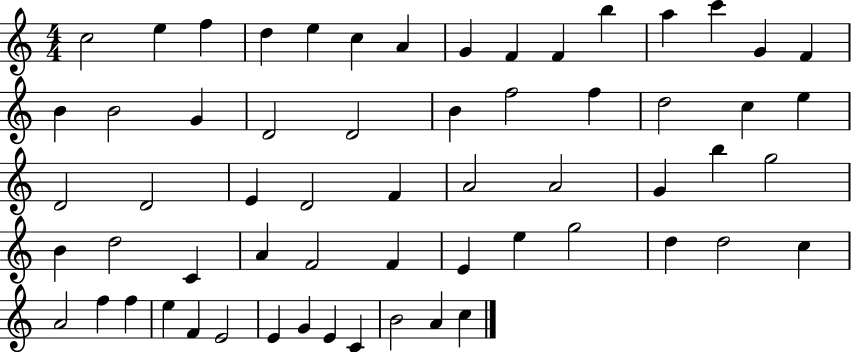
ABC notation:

X:1
T:
M:4/4
L:1/8
K:C
c4 e2 f2 | d2 e2 c2 A2 | G2 F2 F2 b2 | a2 c'2 G2 F2 |
B2 B4 G2 | D4 D4 | B2 f4 f2 | d4 c2 e2 |
D4 D4 | E2 D4 F2 | A4 A4 | G2 b2 g4 |
B2 d4 C2 | A2 F4 F2 | E2 e2 g4 | d2 d4 c2 |
A4 f2 f2 | e2 F2 E4 | E2 G2 E2 C2 | B4 A2 c2 |]